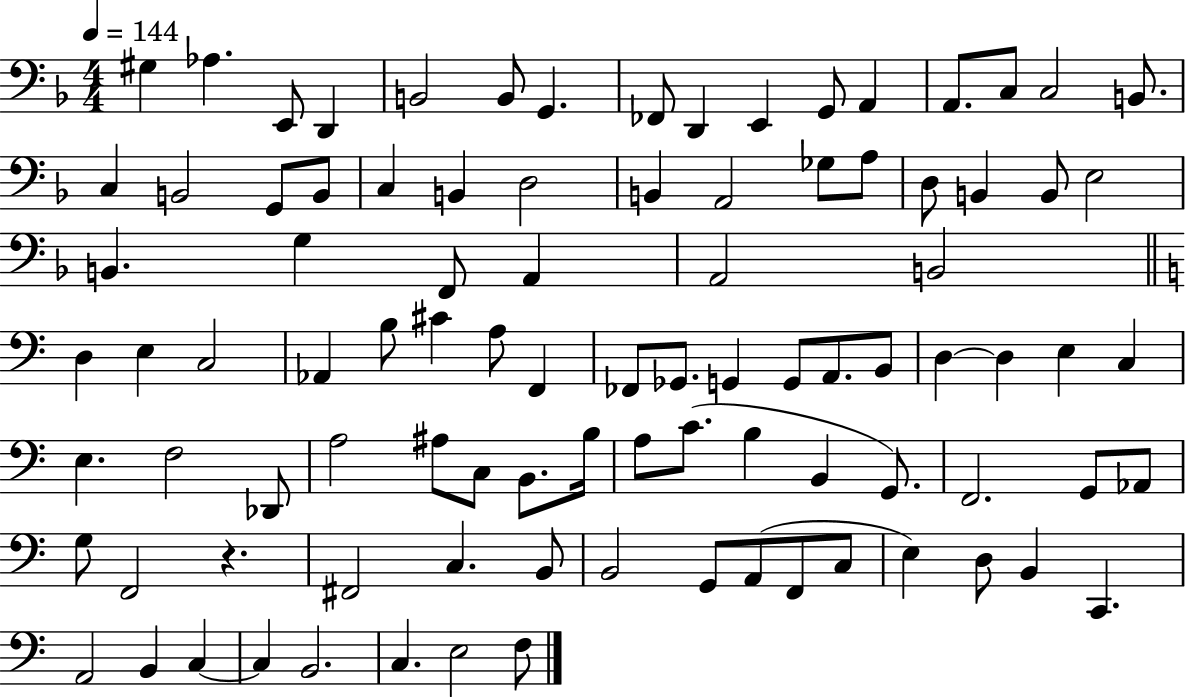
{
  \clef bass
  \numericTimeSignature
  \time 4/4
  \key f \major
  \tempo 4 = 144
  gis4 aes4. e,8 d,4 | b,2 b,8 g,4. | fes,8 d,4 e,4 g,8 a,4 | a,8. c8 c2 b,8. | \break c4 b,2 g,8 b,8 | c4 b,4 d2 | b,4 a,2 ges8 a8 | d8 b,4 b,8 e2 | \break b,4. g4 f,8 a,4 | a,2 b,2 | \bar "||" \break \key c \major d4 e4 c2 | aes,4 b8 cis'4 a8 f,4 | fes,8 ges,8. g,4 g,8 a,8. b,8 | d4~ d4 e4 c4 | \break e4. f2 des,8 | a2 ais8 c8 b,8. b16 | a8 c'8.( b4 b,4 g,8.) | f,2. g,8 aes,8 | \break g8 f,2 r4. | fis,2 c4. b,8 | b,2 g,8 a,8( f,8 c8 | e4) d8 b,4 c,4. | \break a,2 b,4 c4~ | c4 b,2. | c4. e2 f8 | \bar "|."
}